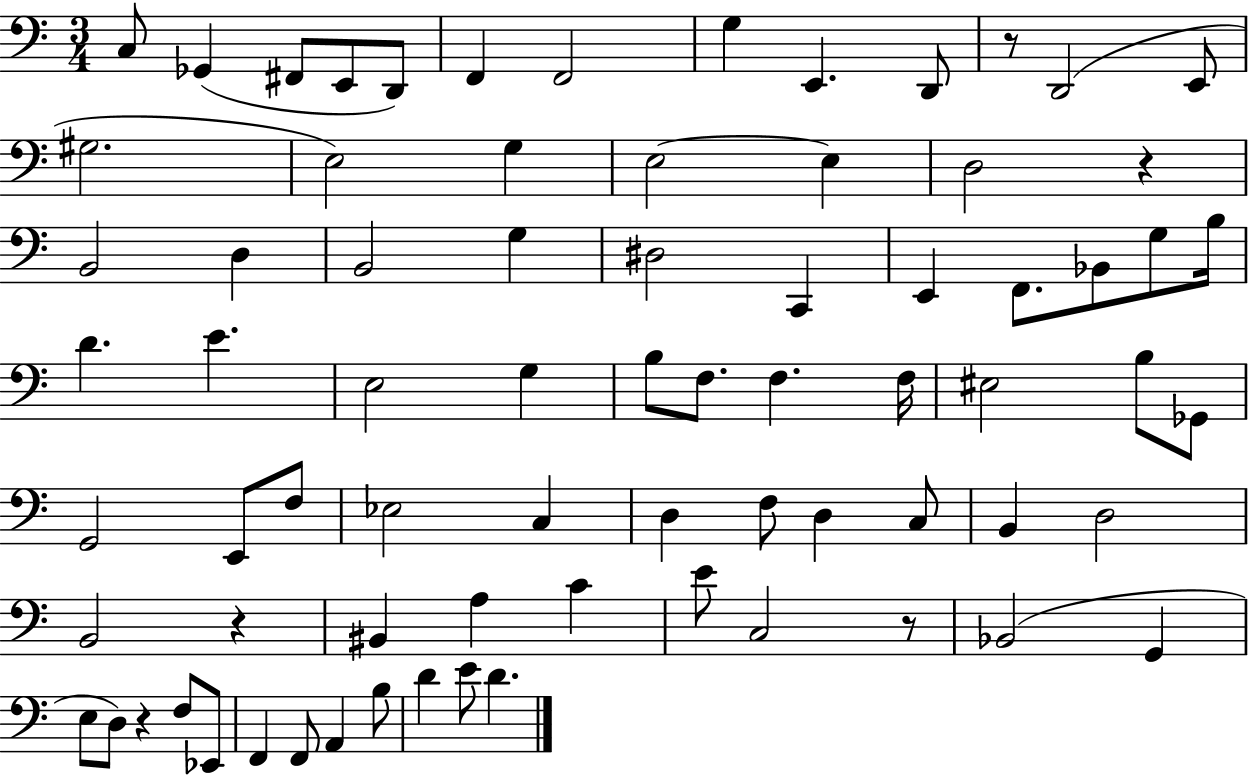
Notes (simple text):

C3/e Gb2/q F#2/e E2/e D2/e F2/q F2/h G3/q E2/q. D2/e R/e D2/h E2/e G#3/h. E3/h G3/q E3/h E3/q D3/h R/q B2/h D3/q B2/h G3/q D#3/h C2/q E2/q F2/e. Bb2/e G3/e B3/s D4/q. E4/q. E3/h G3/q B3/e F3/e. F3/q. F3/s E#3/h B3/e Gb2/e G2/h E2/e F3/e Eb3/h C3/q D3/q F3/e D3/q C3/e B2/q D3/h B2/h R/q B#2/q A3/q C4/q E4/e C3/h R/e Bb2/h G2/q E3/e D3/e R/q F3/e Eb2/e F2/q F2/e A2/q B3/e D4/q E4/e D4/q.